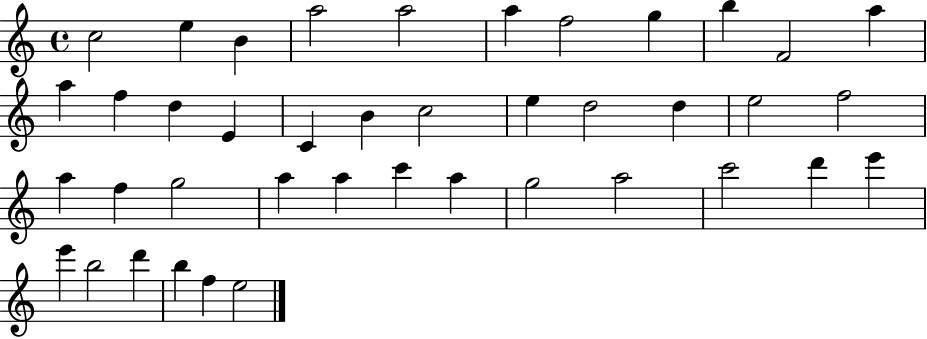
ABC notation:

X:1
T:
M:C
L:1/8
K:C
c4 e2 B2 | a4 a4 | a2 f4 g2 | b2 F4 a2 |
a2 f2 d2 E2 | C2 B2 c4 | e2 d4 d2 | e4 f4 |
a2 f2 g4 | a2 a2 c'2 a2 | g4 a4 | c'4 d'2 e'2 |
e'2 b4 d'2 | b2 f2 e4 |]